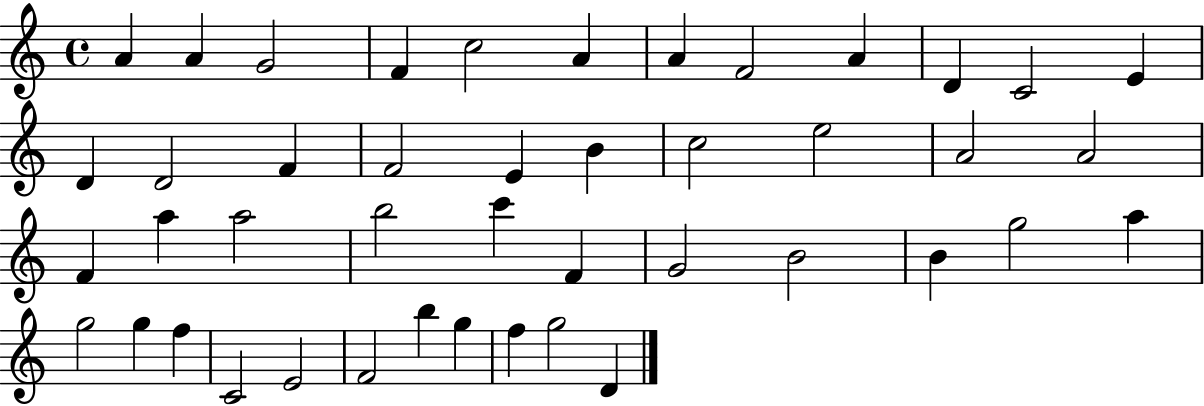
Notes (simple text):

A4/q A4/q G4/h F4/q C5/h A4/q A4/q F4/h A4/q D4/q C4/h E4/q D4/q D4/h F4/q F4/h E4/q B4/q C5/h E5/h A4/h A4/h F4/q A5/q A5/h B5/h C6/q F4/q G4/h B4/h B4/q G5/h A5/q G5/h G5/q F5/q C4/h E4/h F4/h B5/q G5/q F5/q G5/h D4/q